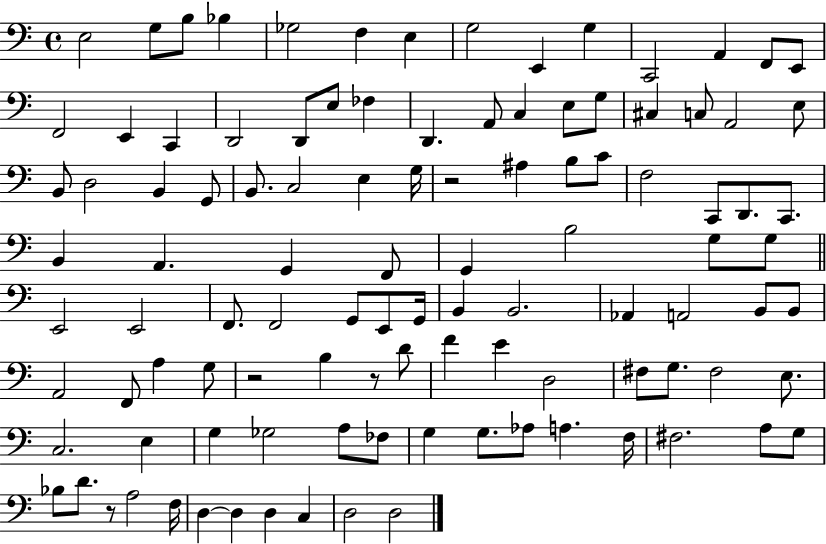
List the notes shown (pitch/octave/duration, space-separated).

E3/h G3/e B3/e Bb3/q Gb3/h F3/q E3/q G3/h E2/q G3/q C2/h A2/q F2/e E2/e F2/h E2/q C2/q D2/h D2/e E3/e Fb3/q D2/q. A2/e C3/q E3/e G3/e C#3/q C3/e A2/h E3/e B2/e D3/h B2/q G2/e B2/e. C3/h E3/q G3/s R/h A#3/q B3/e C4/e F3/h C2/e D2/e. C2/e. B2/q A2/q. G2/q F2/e G2/q B3/h G3/e G3/e E2/h E2/h F2/e. F2/h G2/e E2/e G2/s B2/q B2/h. Ab2/q A2/h B2/e B2/e A2/h F2/e A3/q G3/e R/h B3/q R/e D4/e F4/q E4/q D3/h F#3/e G3/e. F#3/h E3/e. C3/h. E3/q G3/q Gb3/h A3/e Fb3/e G3/q G3/e. Ab3/e A3/q. F3/s F#3/h. A3/e G3/e Bb3/e D4/e. R/e A3/h F3/s D3/q D3/q D3/q C3/q D3/h D3/h